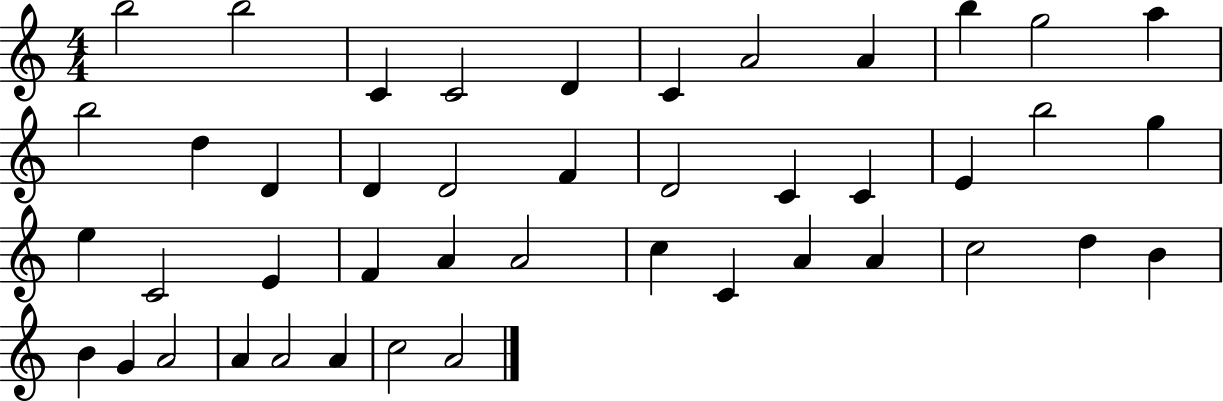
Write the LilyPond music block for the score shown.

{
  \clef treble
  \numericTimeSignature
  \time 4/4
  \key c \major
  b''2 b''2 | c'4 c'2 d'4 | c'4 a'2 a'4 | b''4 g''2 a''4 | \break b''2 d''4 d'4 | d'4 d'2 f'4 | d'2 c'4 c'4 | e'4 b''2 g''4 | \break e''4 c'2 e'4 | f'4 a'4 a'2 | c''4 c'4 a'4 a'4 | c''2 d''4 b'4 | \break b'4 g'4 a'2 | a'4 a'2 a'4 | c''2 a'2 | \bar "|."
}